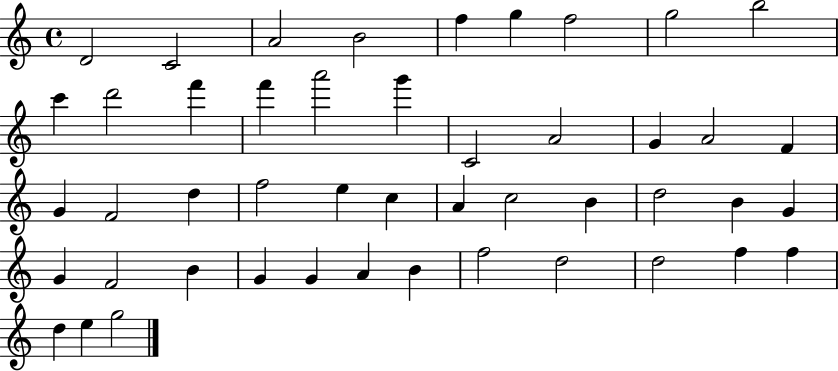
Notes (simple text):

D4/h C4/h A4/h B4/h F5/q G5/q F5/h G5/h B5/h C6/q D6/h F6/q F6/q A6/h G6/q C4/h A4/h G4/q A4/h F4/q G4/q F4/h D5/q F5/h E5/q C5/q A4/q C5/h B4/q D5/h B4/q G4/q G4/q F4/h B4/q G4/q G4/q A4/q B4/q F5/h D5/h D5/h F5/q F5/q D5/q E5/q G5/h